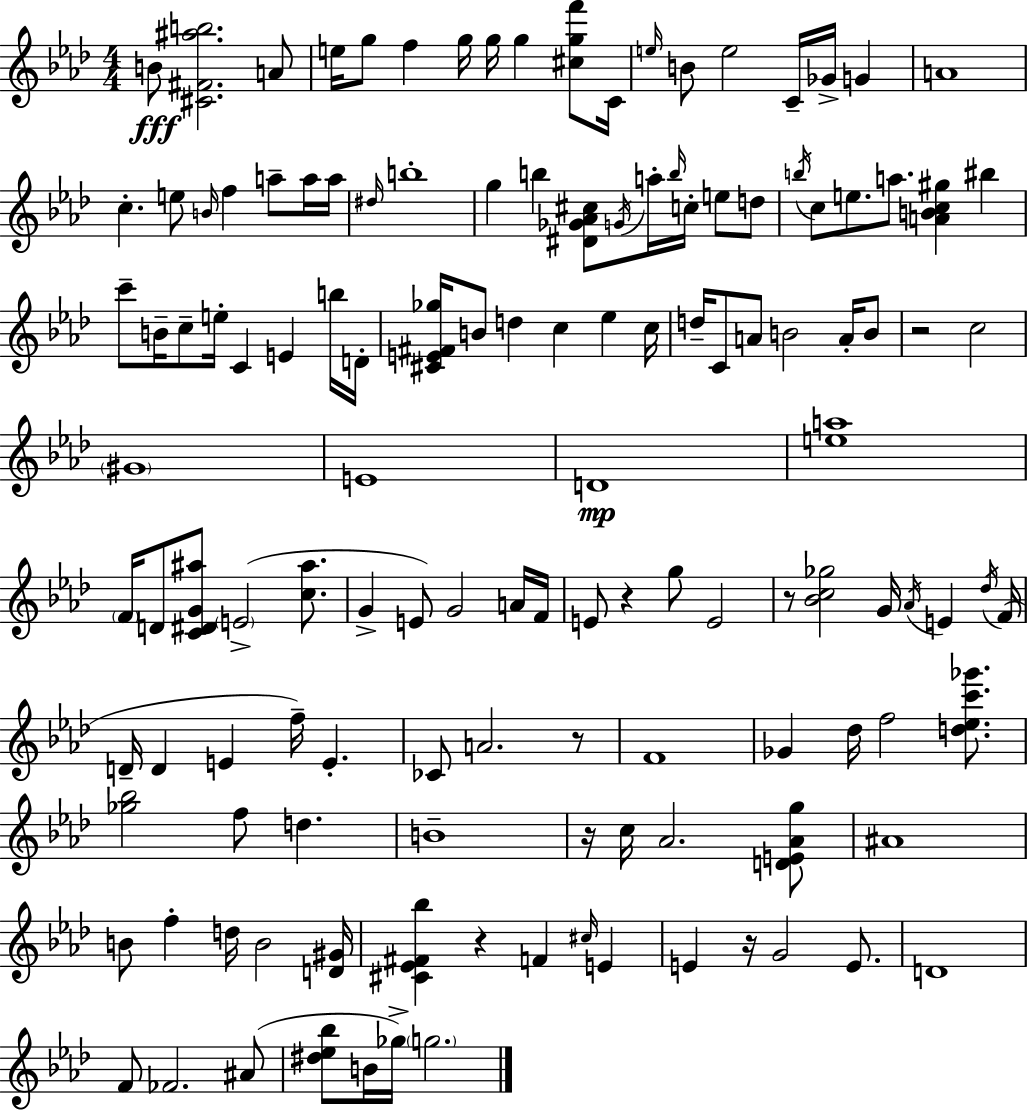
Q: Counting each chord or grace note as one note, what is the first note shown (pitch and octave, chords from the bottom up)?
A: B4